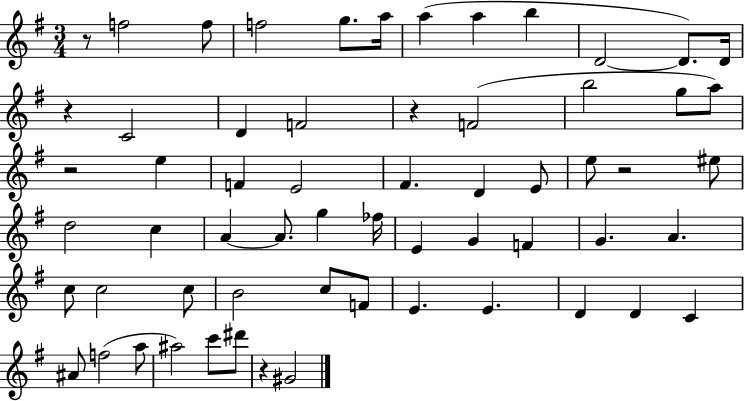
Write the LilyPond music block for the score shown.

{
  \clef treble
  \numericTimeSignature
  \time 3/4
  \key g \major
  r8 f''2 f''8 | f''2 g''8. a''16 | a''4( a''4 b''4 | d'2~ d'8.) d'16 | \break r4 c'2 | d'4 f'2 | r4 f'2( | b''2 g''8 a''8) | \break r2 e''4 | f'4 e'2 | fis'4. d'4 e'8 | e''8 r2 eis''8 | \break d''2 c''4 | a'4~ a'8. g''4 fes''16 | e'4 g'4 f'4 | g'4. a'4. | \break c''8 c''2 c''8 | b'2 c''8 f'8 | e'4. e'4. | d'4 d'4 c'4 | \break ais'8 f''2( a''8 | ais''2) c'''8 dis'''8 | r4 gis'2 | \bar "|."
}